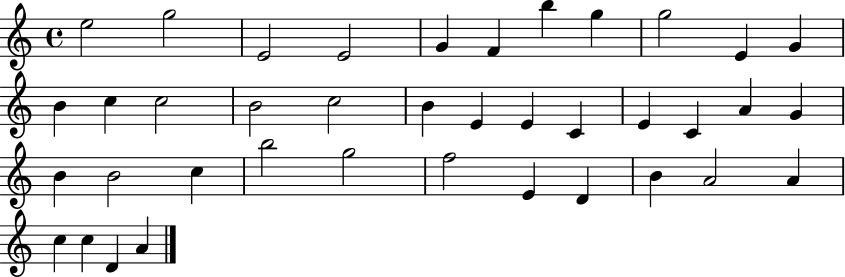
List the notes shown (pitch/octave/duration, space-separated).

E5/h G5/h E4/h E4/h G4/q F4/q B5/q G5/q G5/h E4/q G4/q B4/q C5/q C5/h B4/h C5/h B4/q E4/q E4/q C4/q E4/q C4/q A4/q G4/q B4/q B4/h C5/q B5/h G5/h F5/h E4/q D4/q B4/q A4/h A4/q C5/q C5/q D4/q A4/q